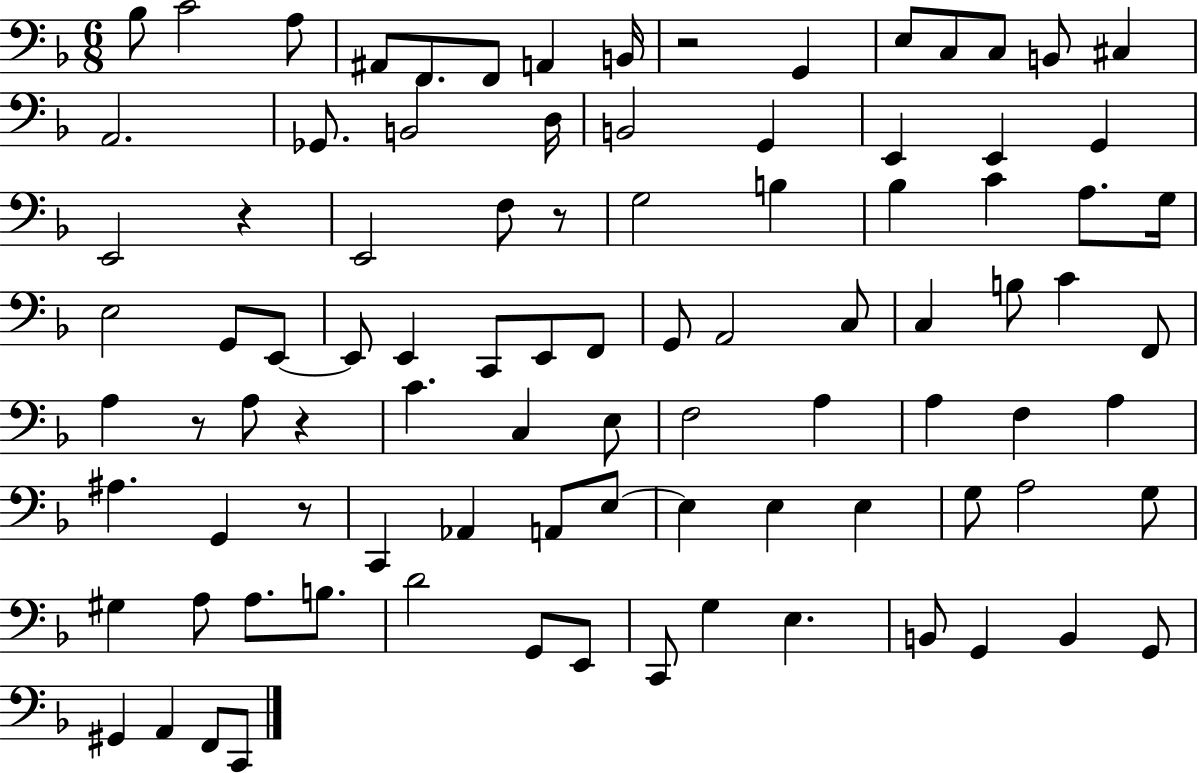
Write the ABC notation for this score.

X:1
T:
M:6/8
L:1/8
K:F clef=bass
B, C4 A, | ^A,, F,,3/2 F,, =A,,2 =B,,/2 | z4 G,,2 | E, C, C, =B,, ^C,2 |
A,,6 | _G,,3/2 =B,,4 D,/2 | =B,,4 G,,2 | E,,2 E,,2 G,,2 |
E,,4 z2 | E,,4 F, z | G,4 =B,2 | B,2 C2 A,3/2 G,/2 |
E,4 G,, E,,- | E,, E,,2 C,, E,, F,, | G,, A,,4 C, | C,2 =B, C2 F,, |
A,2 z A, z2 | C3 C,2 E, | F,4 A,2 | A,2 F,2 A,2 |
^A,3 G,,2 z | C,,2 _A,,2 =A,, E,- | E,2 E,2 E,2 | G, A,4 G, |
^G,2 A, A,3/2 =B,3/2 | D4 G,, E,, | C,, G,2 E,3 | =B,, G,,2 =B,,2 G,, |
^G,,2 A,,2 F,, C,, |]